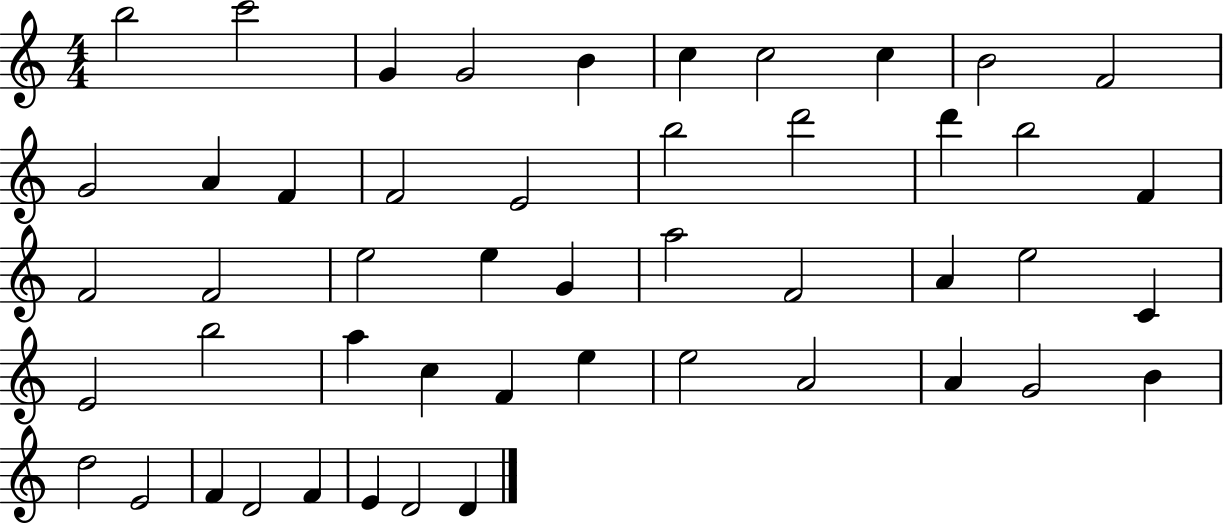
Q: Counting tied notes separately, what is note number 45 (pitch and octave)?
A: D4